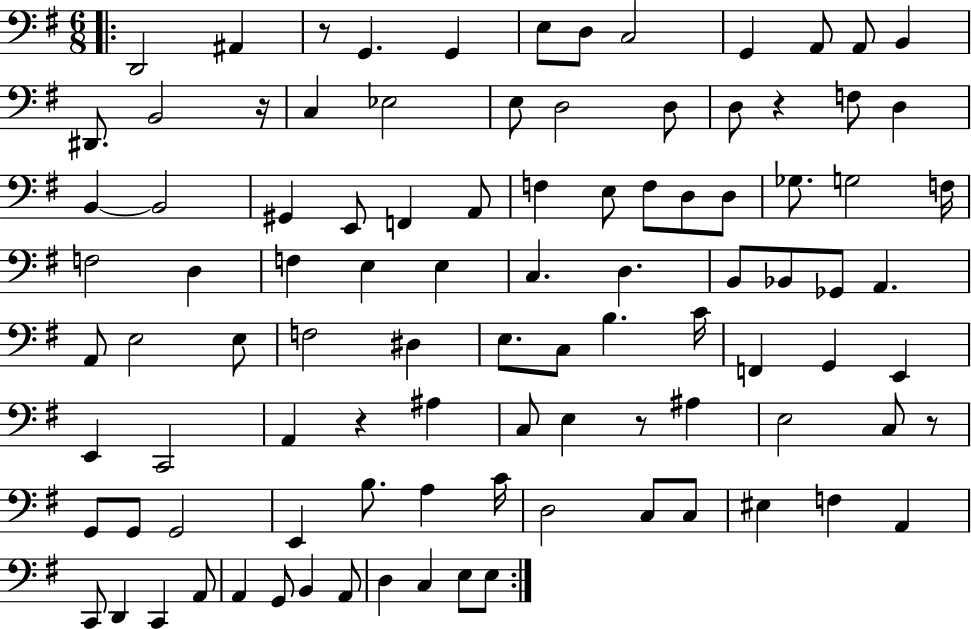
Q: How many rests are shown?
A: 6